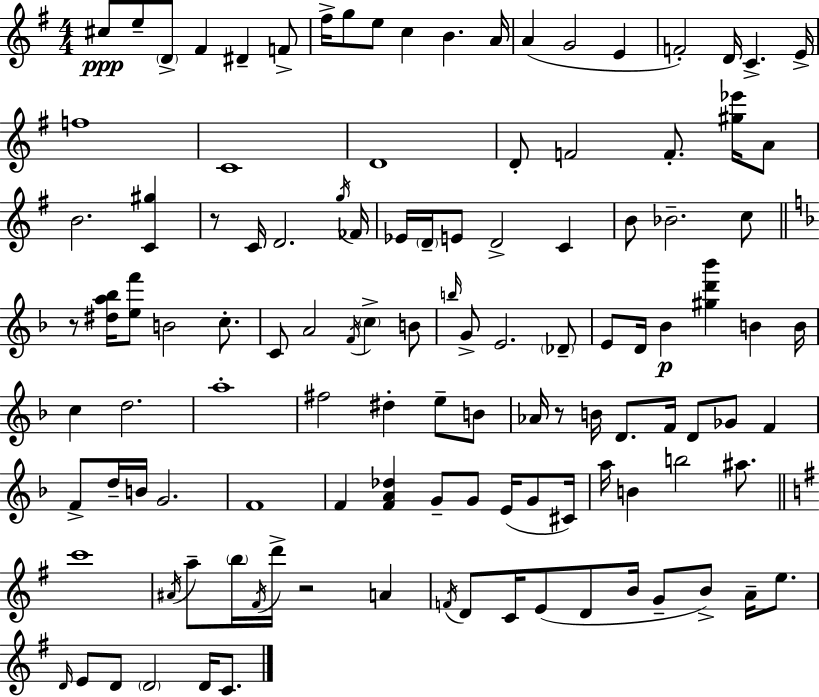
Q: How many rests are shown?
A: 4